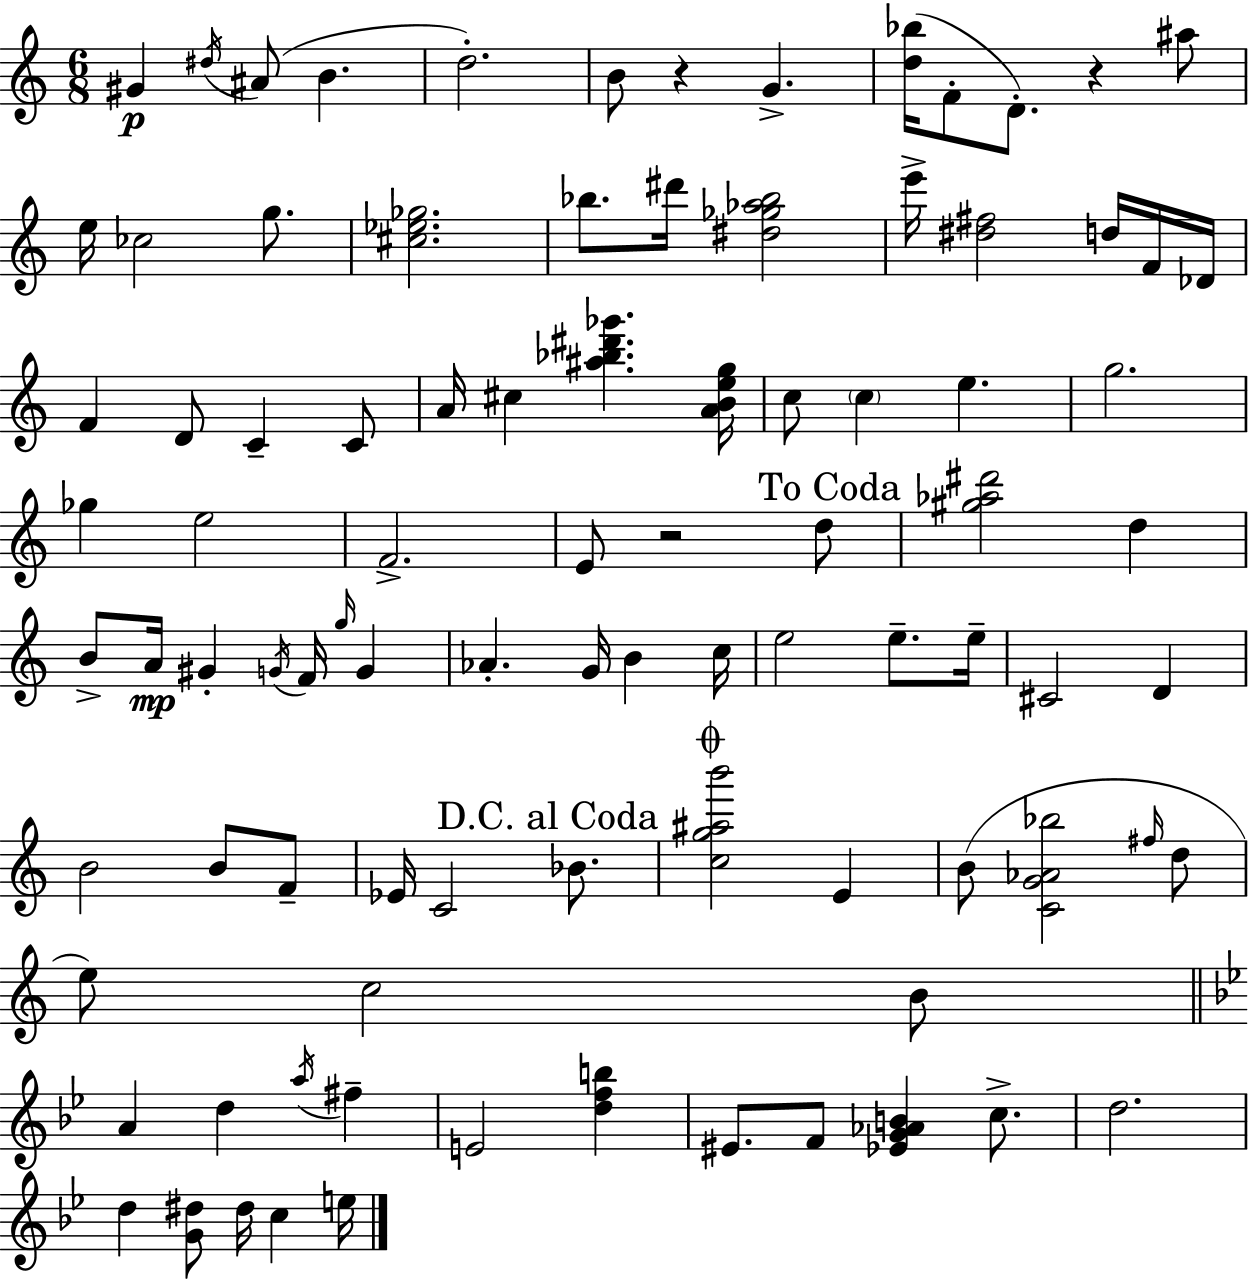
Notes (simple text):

G#4/q {D#5/s} A#4/e B4/q. D5/h. B4/e R/q G4/q. [D5,Bb5]/s F4/e D4/e. R/q A#5/e E5/s Cb5/h G5/e. [C#5,Eb5,Gb5]/h. Bb5/e. D#6/s [D#5,Gb5,Ab5,Bb5]/h E6/s [D#5,F#5]/h D5/s F4/s Db4/s F4/q D4/e C4/q C4/e A4/s C#5/q [A#5,Bb5,D#6,Gb6]/q. [A4,B4,E5,G5]/s C5/e C5/q E5/q. G5/h. Gb5/q E5/h F4/h. E4/e R/h D5/e [G#5,Ab5,D#6]/h D5/q B4/e A4/s G#4/q {G4/s} F4/s {G5/s} G4/q Ab4/q. G4/s B4/q C5/s E5/h E5/e. E5/s C#4/h D4/q B4/h B4/e F4/e Eb4/s C4/h Bb4/e. [C5,G5,A#5,B6]/h E4/q B4/e [C4,G4,Ab4,Bb5]/h {F#5/s} D5/e E5/e C5/h B4/e A4/q D5/q {A5/s} F#5/q E4/h [D5,F5,B5]/q E#4/e. F4/e [Eb4,G4,Ab4,B4]/q C5/e. D5/h. D5/q [G4,D#5]/e D#5/s C5/q E5/s